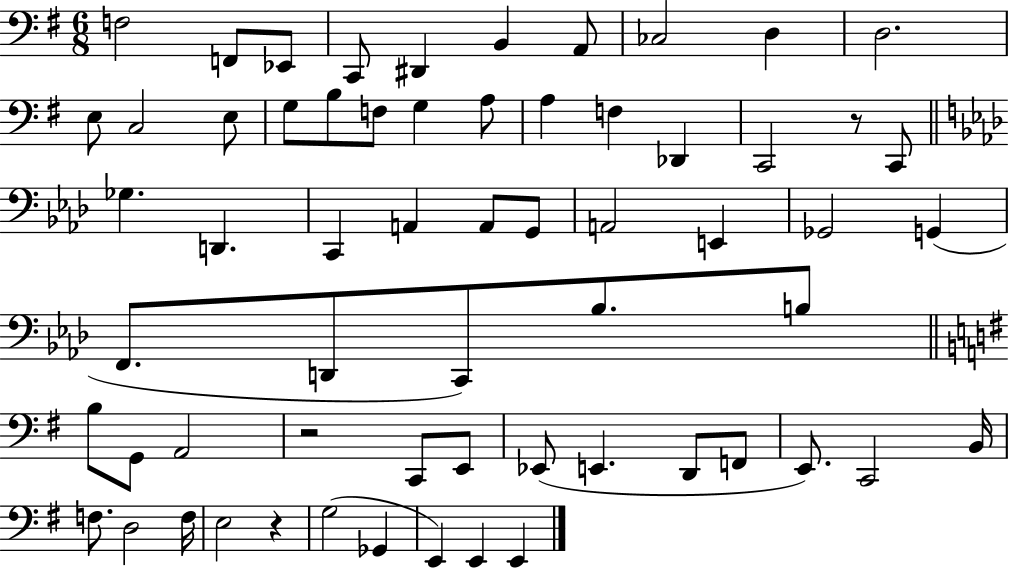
X:1
T:
M:6/8
L:1/8
K:G clef=bass
=F,4 =F,, _E,, | C,, ^D,,2 B,,2 A,, | _C,4 D,2 | D,6 |
E, C,4 E, | G, B, =F, G,2 A, | A,2 =F,2 _D,,2 | C,,4 z C,, ||
K:Ab clef=bass
_G,3 =D,,3 | C,,2 =A,,2 =A,, G,, | =A,,4 =E,,2 | _G,,4 (=G,,2 |
F,,3/2 =D,, C,,) B,3/2 =B, ||
K:Em clef=bass
B, G,, A,,4 | z4 C,, E,, | (_E,, =E,,3 D,, =F,, | E,,3/2) C,,4 B,,/2 |
=F,3/2 D,4 =F,/2 | E,4 z2 | (G,4 _G,,2 | E,,2) E,,2 E,,2 |]